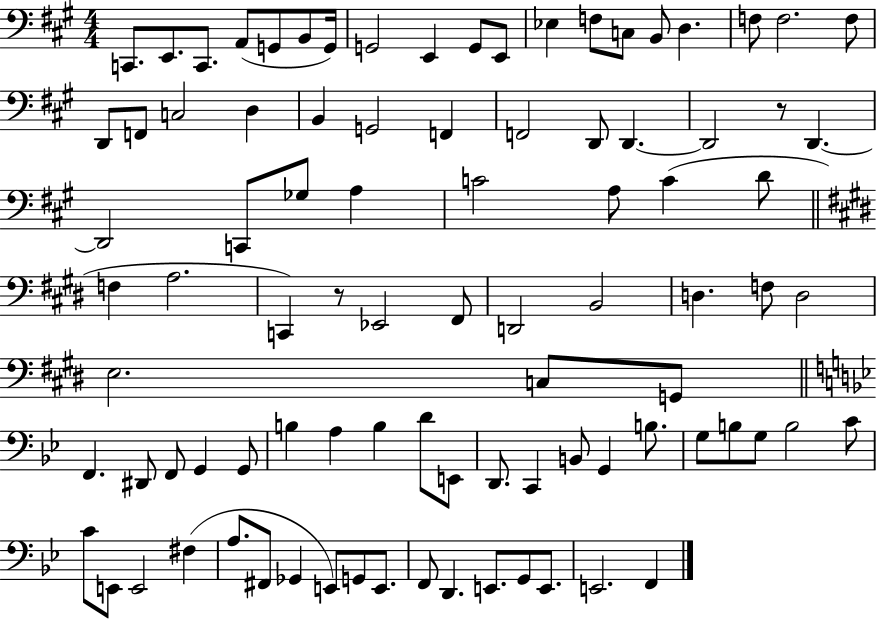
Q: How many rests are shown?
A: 2